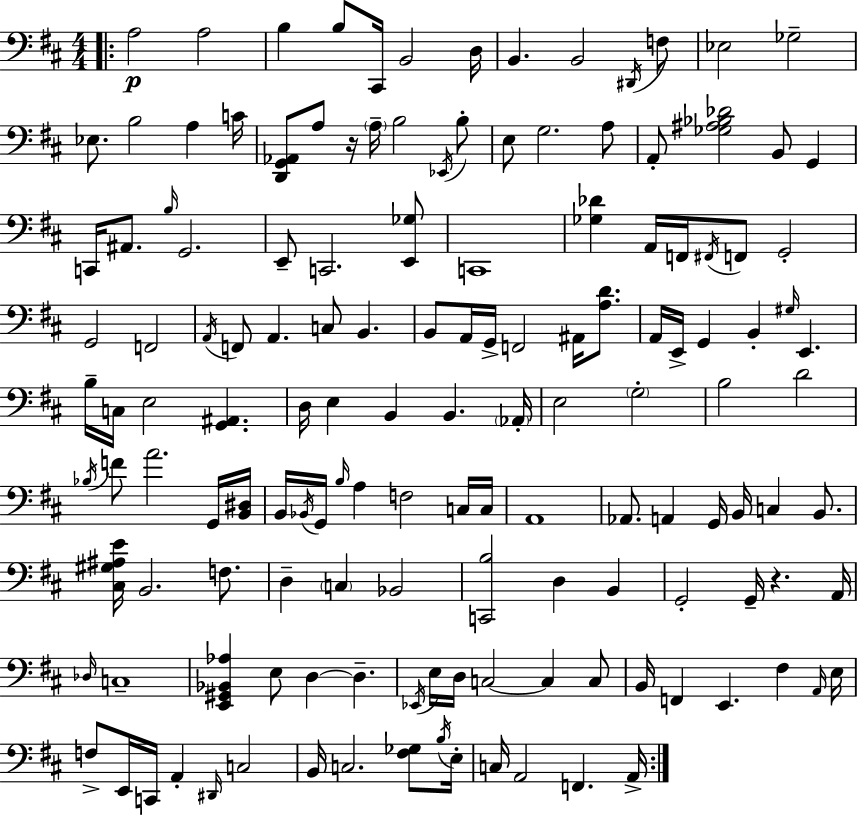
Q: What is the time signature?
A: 4/4